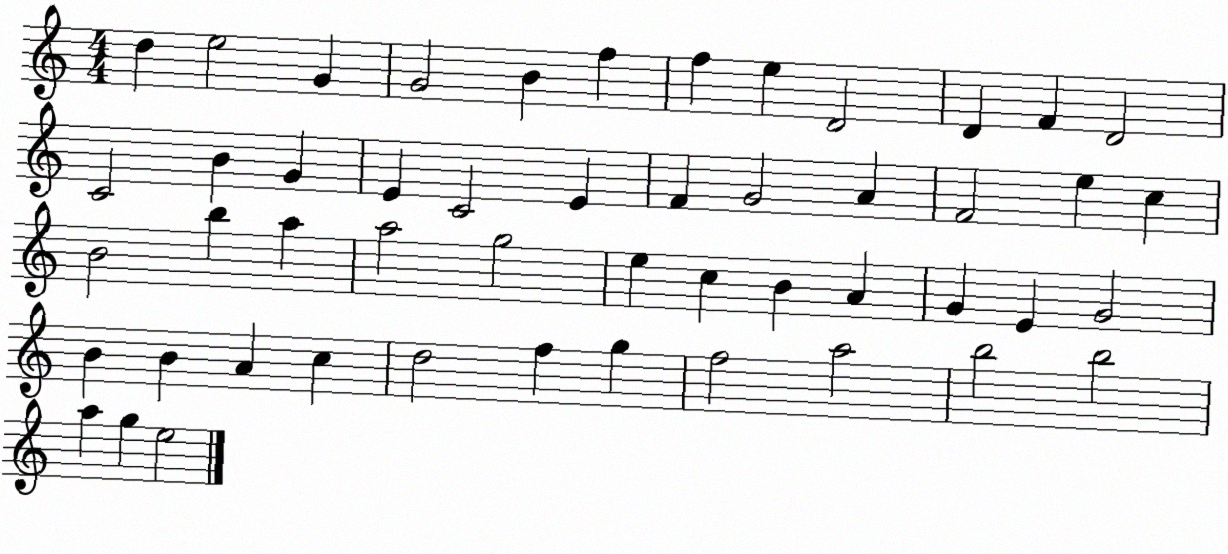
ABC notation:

X:1
T:
M:4/4
L:1/8
K:C
d2 e4 G2 | G4 B2 f2 | f2 e2 D4 | D2 F2 D4 |
C4 B2 G2 | E2 C4 E2 | F2 G4 A2 | F4 e2 c2 |
B4 b2 a2 | a4 g4 | e2 c2 B2 A2 | G2 E2 G4 |
B2 B2 A2 c2 | d4 f2 g2 | f4 a4 | b4 b4 |
a2 g2 e4 |]